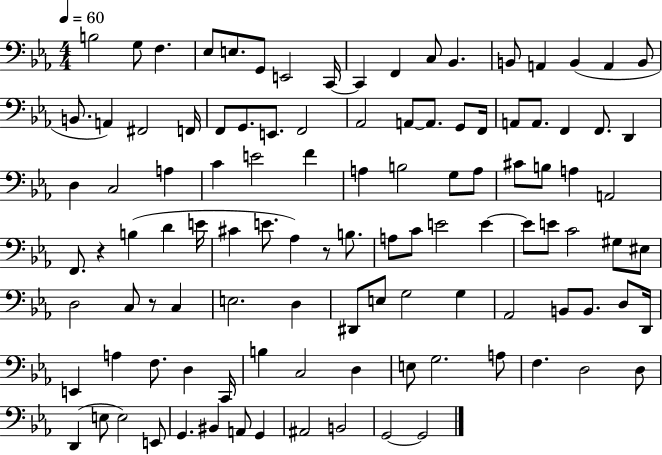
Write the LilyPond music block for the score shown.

{
  \clef bass
  \numericTimeSignature
  \time 4/4
  \key ees \major
  \tempo 4 = 60
  b2 g8 f4. | ees8 e8. g,8 e,2 c,16~ | c,4 f,4 c8 bes,4. | b,8 a,4 b,4( a,4 b,8 | \break b,8. a,4) fis,2 f,16 | f,8 g,8. e,8. f,2 | aes,2 a,8~ a,8. g,8 f,16 | a,8 a,8. f,4 f,8. d,4 | \break d4 c2 a4 | c'4 e'2 f'4 | a4 b2 g8 a8 | cis'8 b8 a4 a,2 | \break f,8. r4 b4( d'4 e'16 | cis'4 e'8. aes4) r8 b8. | a8 c'8 e'2 e'4~ | e'8 e'8 c'2 gis8 eis8 | \break d2 c8 r8 c4 | e2. d4 | dis,8 e8 g2 g4 | aes,2 b,8 b,8. d8 d,16 | \break e,4 a4 f8. d4 c,16 | b4 c2 d4 | e8 g2. a8 | f4. d2 d8 | \break d,4( e8 e2) e,8 | g,4. bis,4 a,8 g,4 | ais,2 b,2 | g,2~ g,2 | \break \bar "|."
}